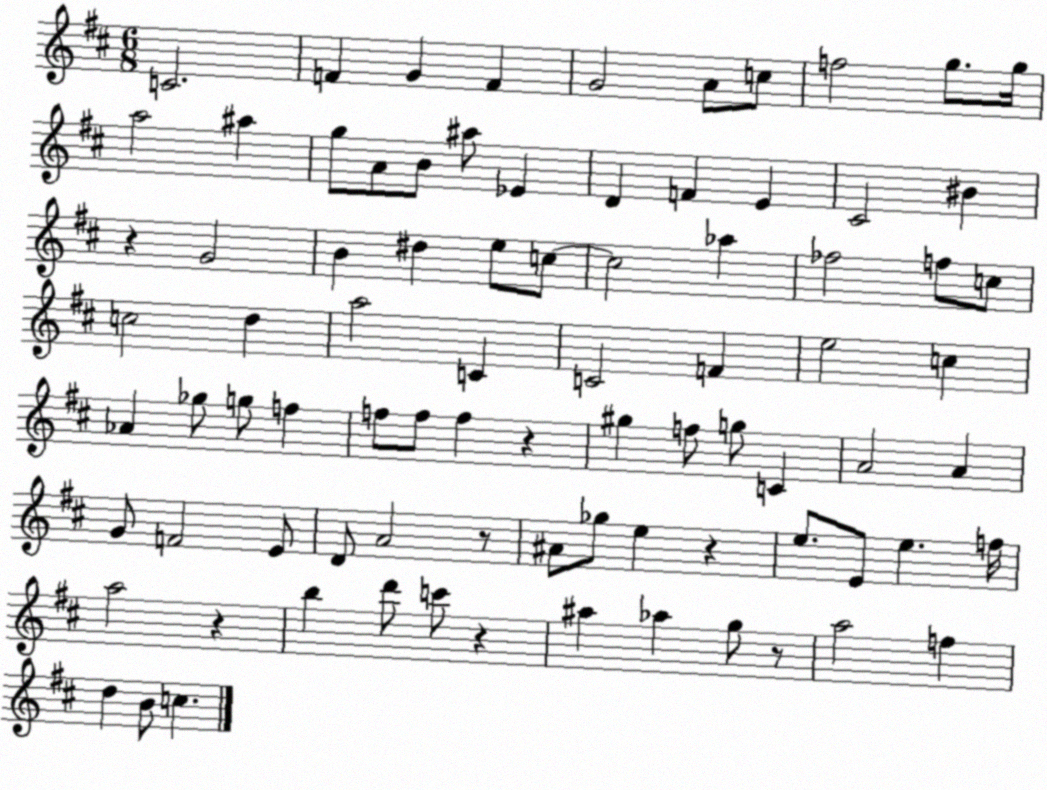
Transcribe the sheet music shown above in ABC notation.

X:1
T:
M:6/8
L:1/8
K:D
=C6 | =F2 G2 =F2 | G4 A =c | =f4 g3/2 g/2 |
a4 ^a2 | g A B ^a _E2 | D2 =F2 E2 | C4 ^B2 |
z2 G4 | B2 ^d2 e =c- | =c4 _a2 | _f4 =f =c |
=c4 d2 | a4 =C2 | =C4 =F2 | e4 =c2 |
_A2 _g =g =f2 | =f =f =f2 z2 | ^g2 =f =g =C2 | A4 A2 |
G =F4 E | D A4 z | ^A _g e2 z2 | e3/2 E e3 =f/2 |
a4 z2 | b2 d' =c' z2 | ^a2 _a2 g z | a4 =f2 |
d2 B =c3 |]